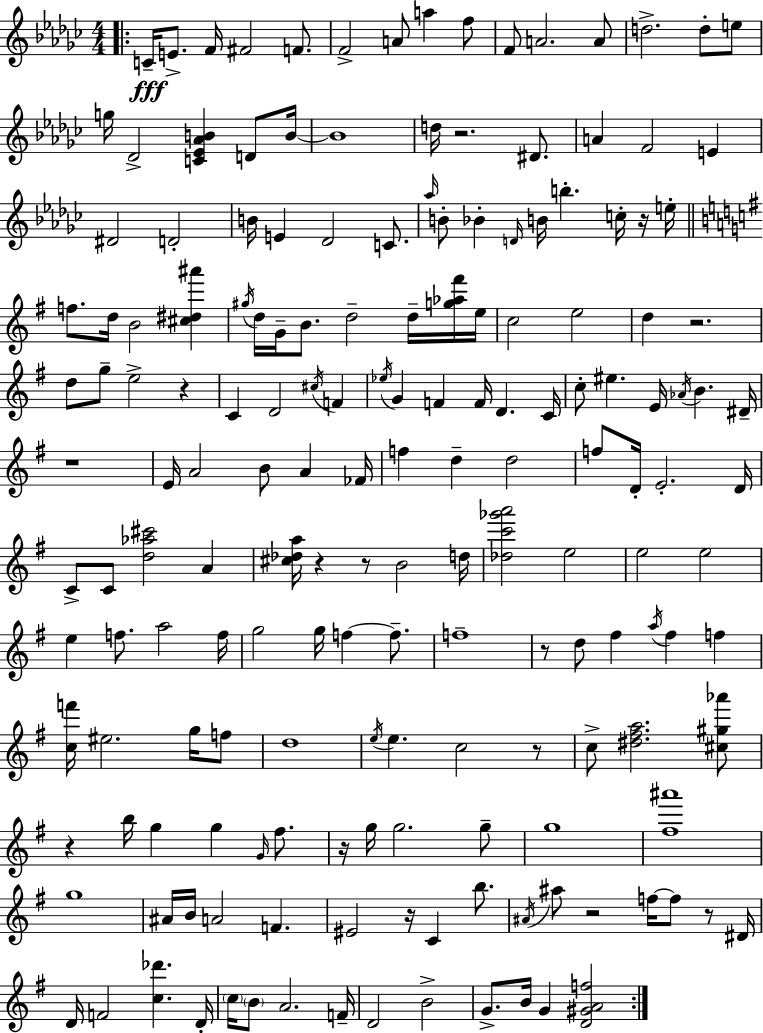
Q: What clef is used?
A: treble